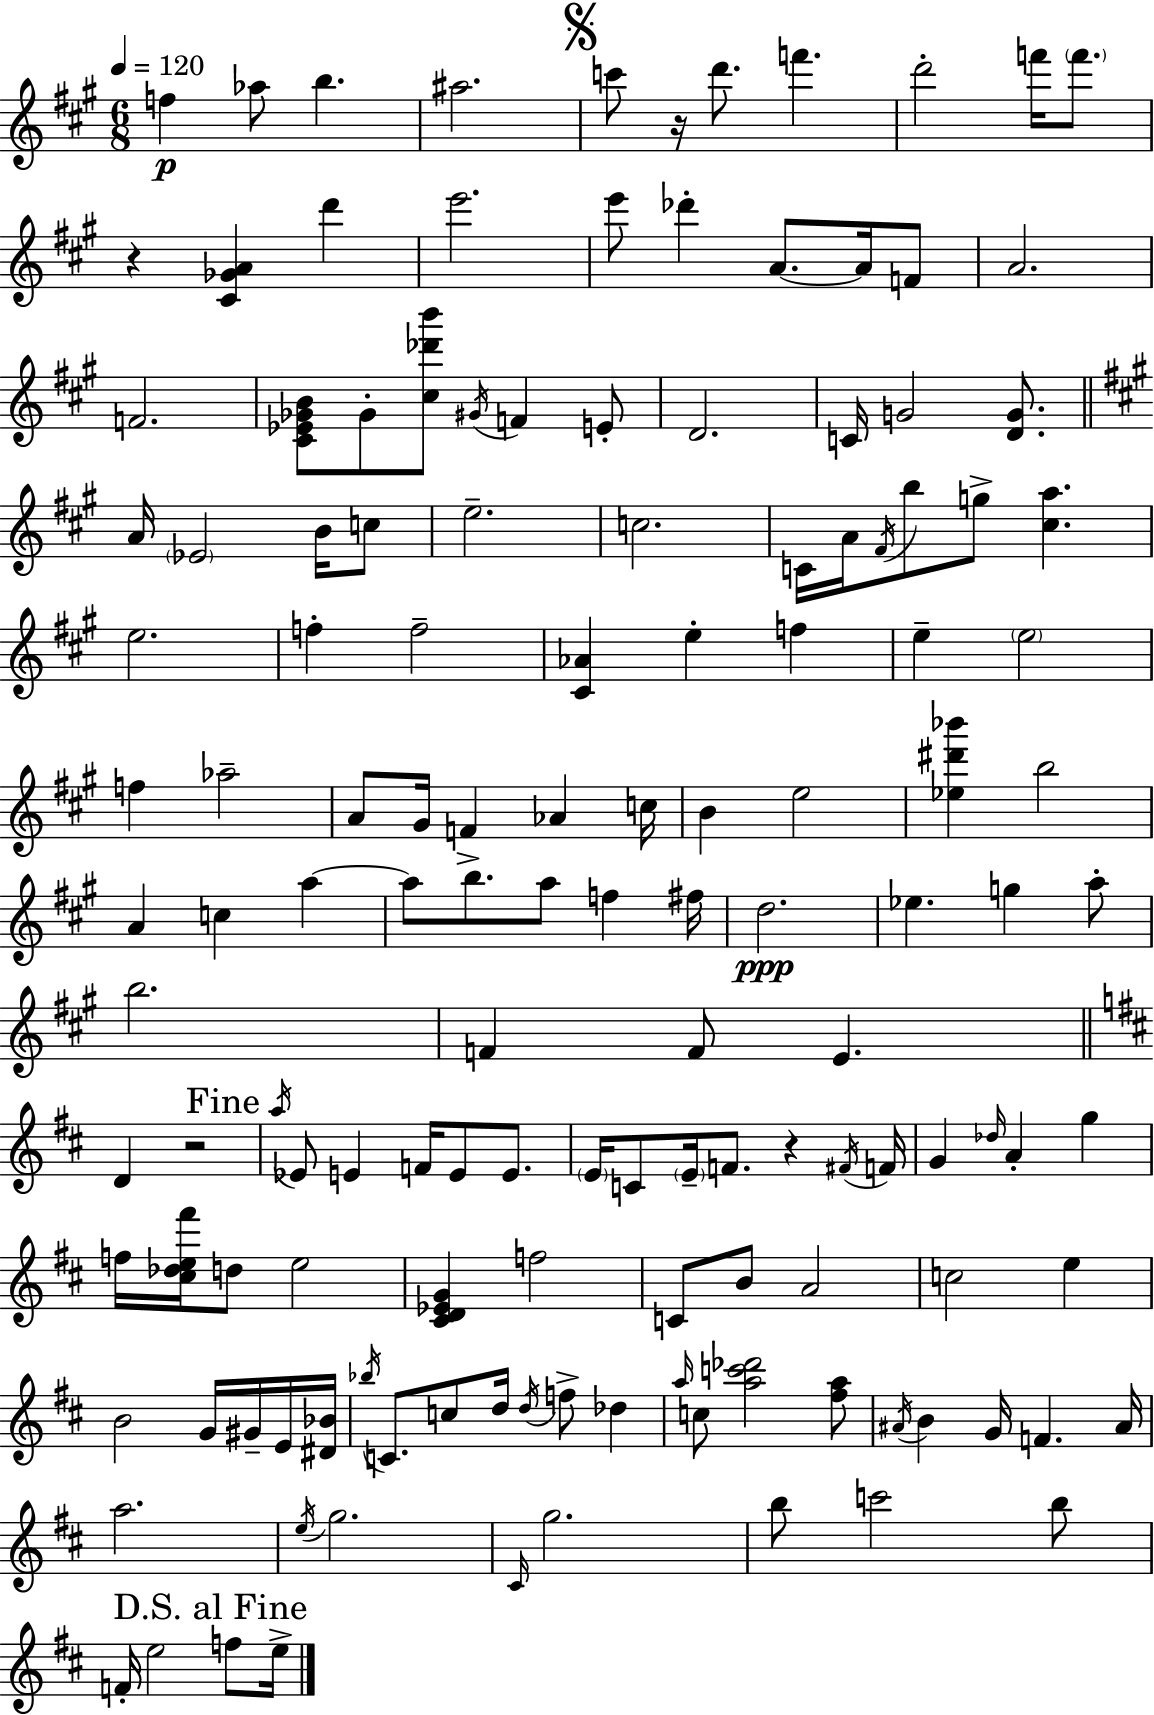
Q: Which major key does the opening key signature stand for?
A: A major